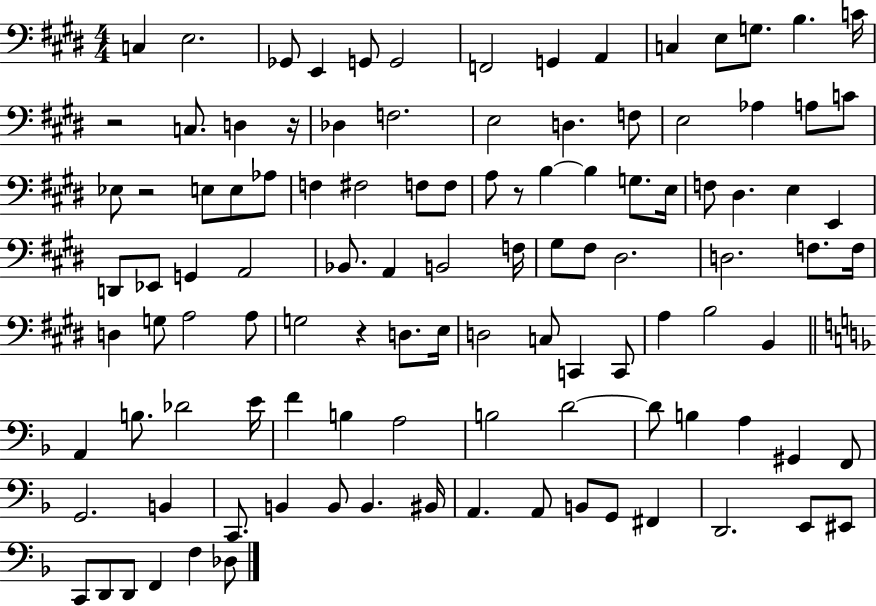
X:1
T:
M:4/4
L:1/8
K:E clef=bass
=C,2 E,6 | _G,, E,,2 =G,, =G,,4 | =F,,4 =G,,2 A,,2 | =C,2 E, =G,3/2 B,3 =C/2 |
z4 =C,3/2 =D,2 z/2 | _D,2 =F,6 | E,4 =D,3 =F, | E,4 _A,2 =A, =C |
_E, z4 =E, =E, _A, | =F,2 ^F,4 =F, =F, | A, z B,2- B,2 =G,3/2 E,/2 | =F, D,3 E,2 E,,2 |
=D,, _E,, =G,,2 A,,4 | _B,,3/2 A,,2 =B,,4 =F,/2 | G, F, D,6 | =D,6 =F,3/2 =F,/2 |
=D,2 =G, A,4 A, | =G,4 z2 =D,3/2 E,/2 | =D,4 =C, =C,,2 =C,, | A,2 B,4 B,,2 ||
K:F clef=bass
A,,2 =B,3/2 _D4 E/2 | F2 =B,2 A,4 | =B,4 D4- | D =B,2 A,2 ^G,,2 F,, |
G,,6 =B,,2 | C,,3/2 =B,,2 =B,, =B,,3 ^B,,/2 | A,,3 A,, =B,, G,, ^F,,2 | D,,6 E,, ^E,, |
C,, D,, D,, F,,2 F,2 _D, |]